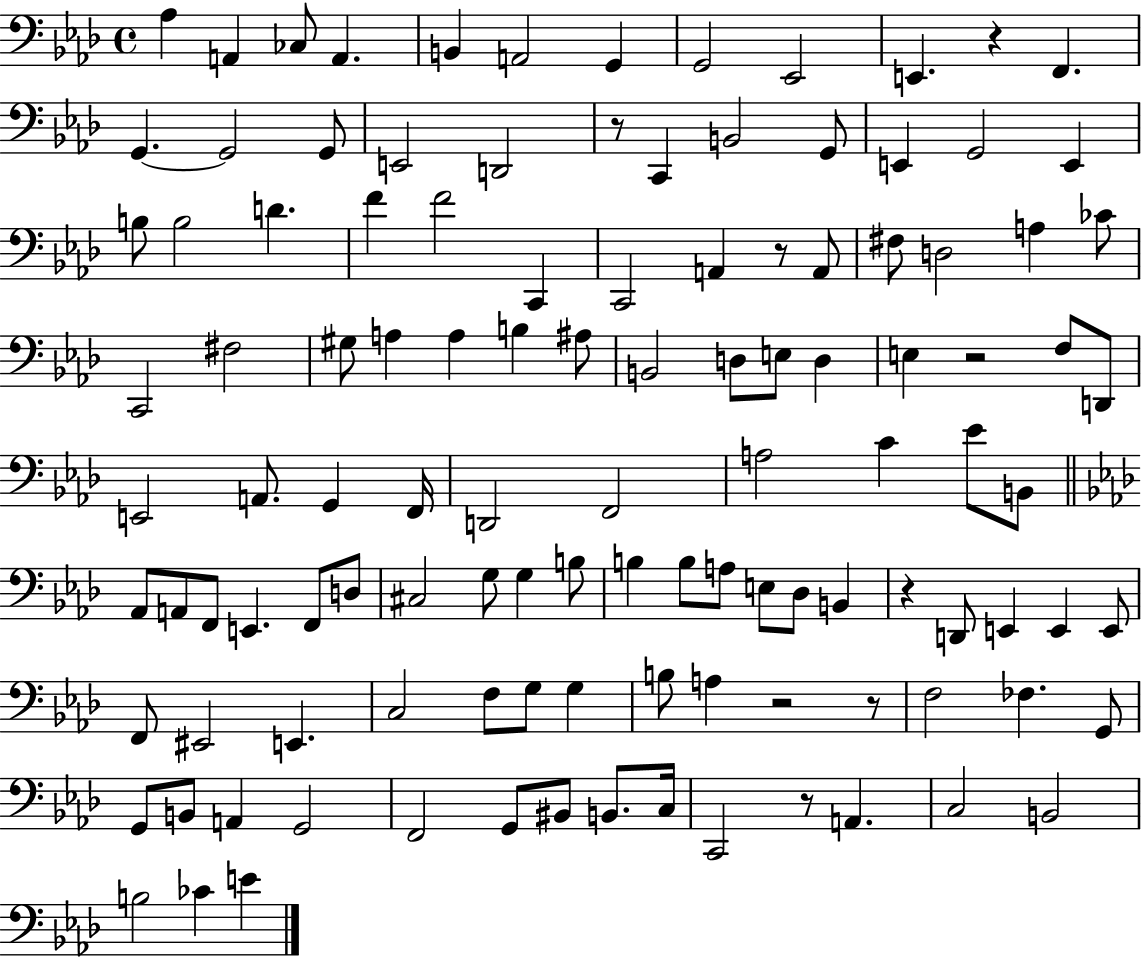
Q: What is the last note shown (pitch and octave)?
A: E4